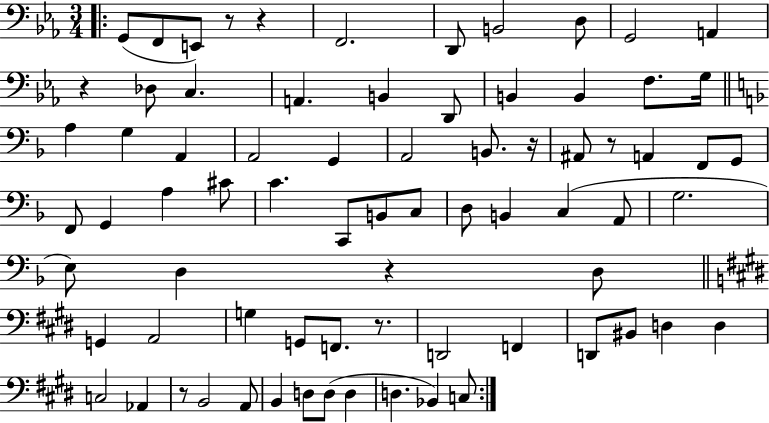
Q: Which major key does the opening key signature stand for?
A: Eb major